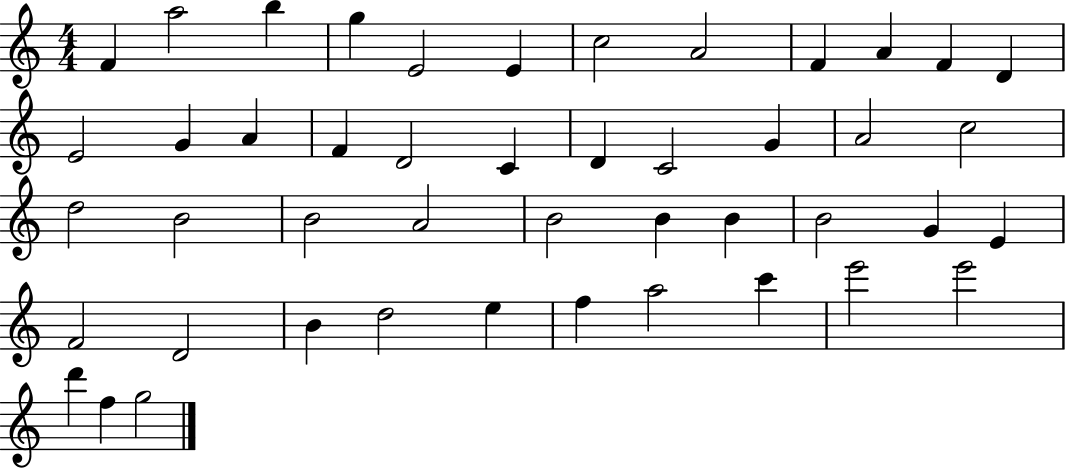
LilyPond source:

{
  \clef treble
  \numericTimeSignature
  \time 4/4
  \key c \major
  f'4 a''2 b''4 | g''4 e'2 e'4 | c''2 a'2 | f'4 a'4 f'4 d'4 | \break e'2 g'4 a'4 | f'4 d'2 c'4 | d'4 c'2 g'4 | a'2 c''2 | \break d''2 b'2 | b'2 a'2 | b'2 b'4 b'4 | b'2 g'4 e'4 | \break f'2 d'2 | b'4 d''2 e''4 | f''4 a''2 c'''4 | e'''2 e'''2 | \break d'''4 f''4 g''2 | \bar "|."
}